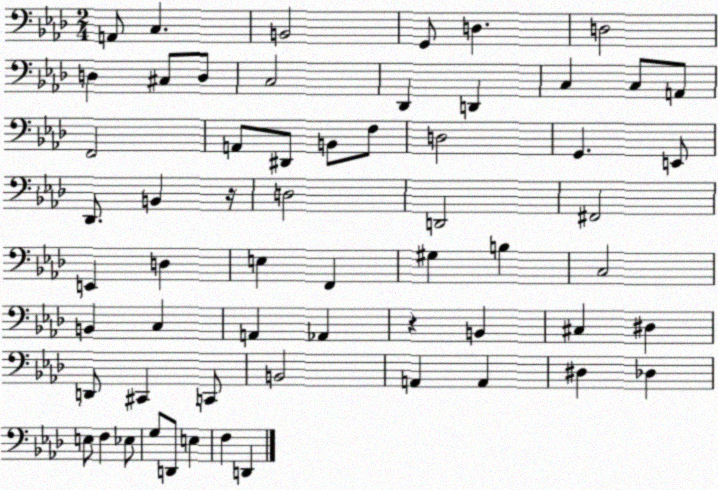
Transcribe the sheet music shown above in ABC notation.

X:1
T:
M:2/4
L:1/8
K:Ab clef=bass
=A,, C,3 | =B,,4 | G,, =D,3 | =D,4 |
=D,2 ^C, =D, | C,4 | D,,2 =D,,2 | C,2 C, =A,, |
F,,4 | =A,, ^D,, =B,, F, | =D,4 | G,,3 =E,, |
D,,3/2 =B,,2 z/2 | =D,4 | =D,,4 | ^F,,4 |
=E,,2 =D,2 | =E,2 F,,2 | ^G,2 =B,2 | C,4 |
=B,,2 C,2 | =A,,2 _A,,2 | z2 =B,,2 | ^C,2 ^D,2 |
=D,, ^C,,2 =C,, | =B,,4 | =A,,2 =A,,2 | ^D,2 _D,2 |
=E, F,2 _E, | G, =D,, =E,2 | F,2 =D,,2 |]